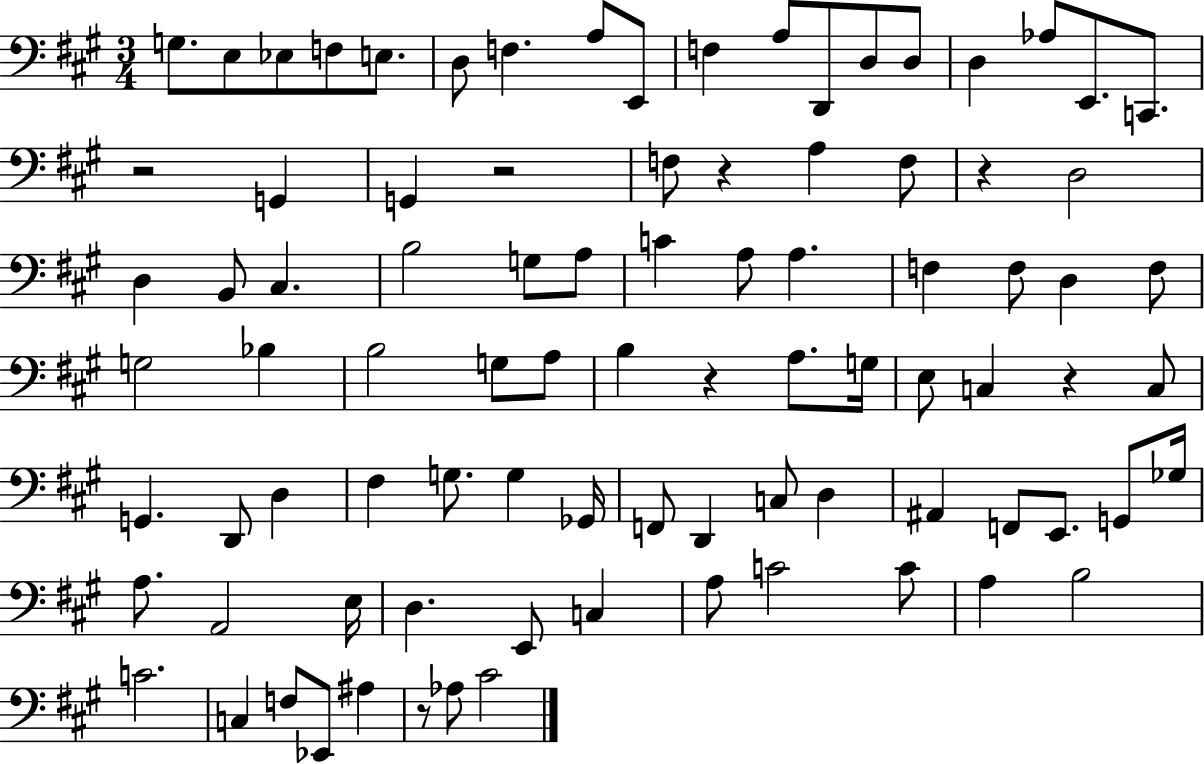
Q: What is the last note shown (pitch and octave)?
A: C#4